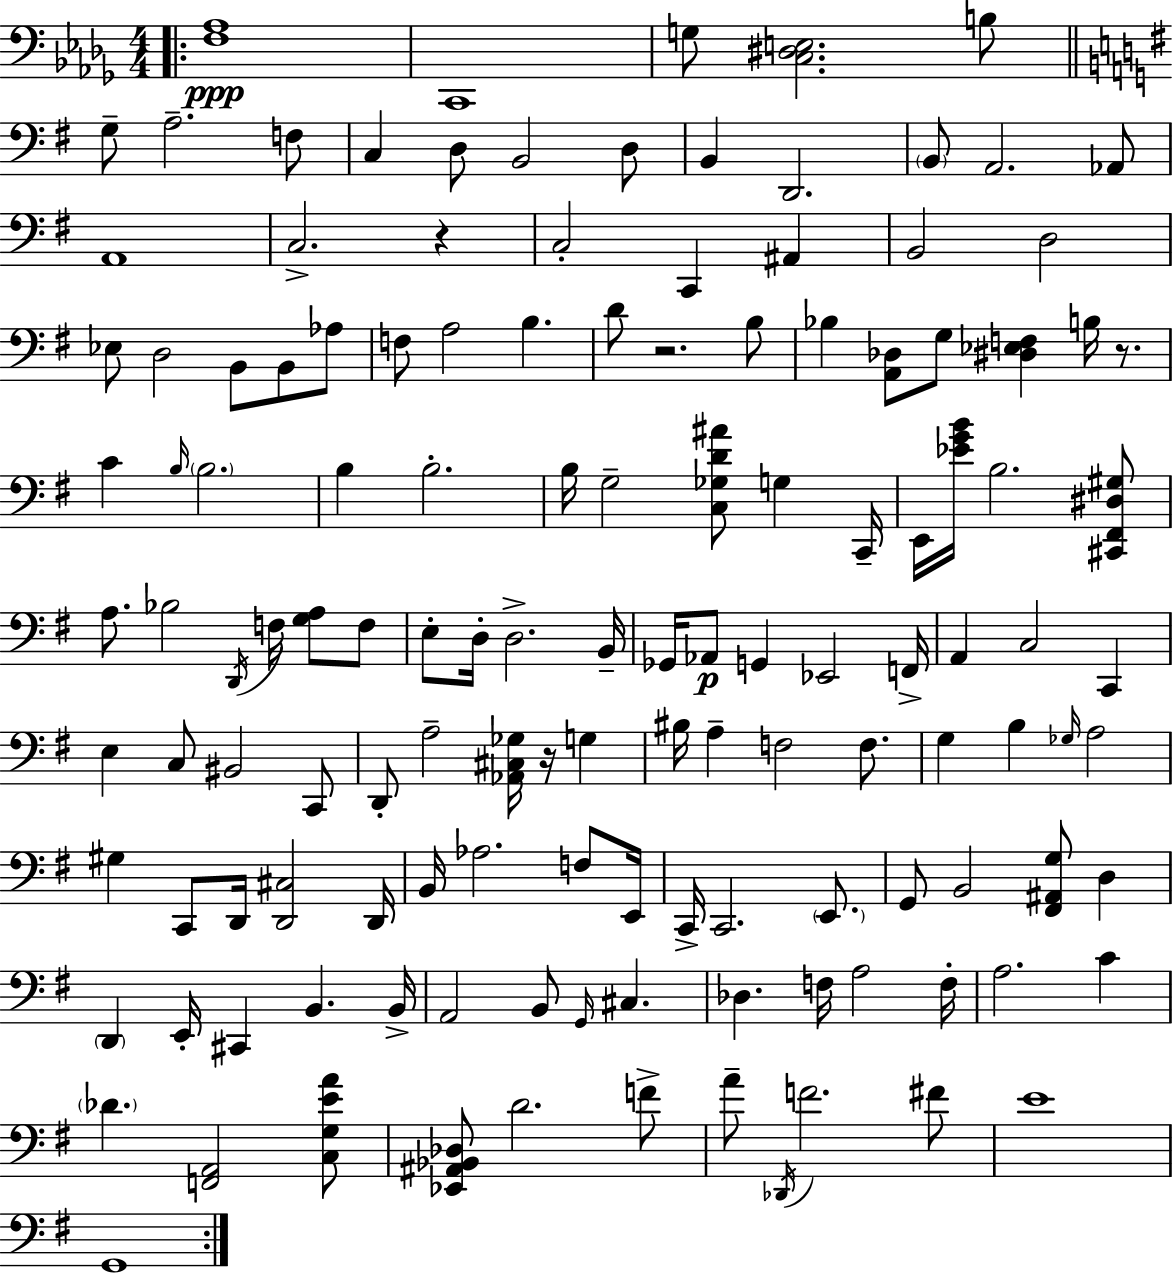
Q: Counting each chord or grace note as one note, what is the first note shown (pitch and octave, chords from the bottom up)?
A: [F3,Ab3]